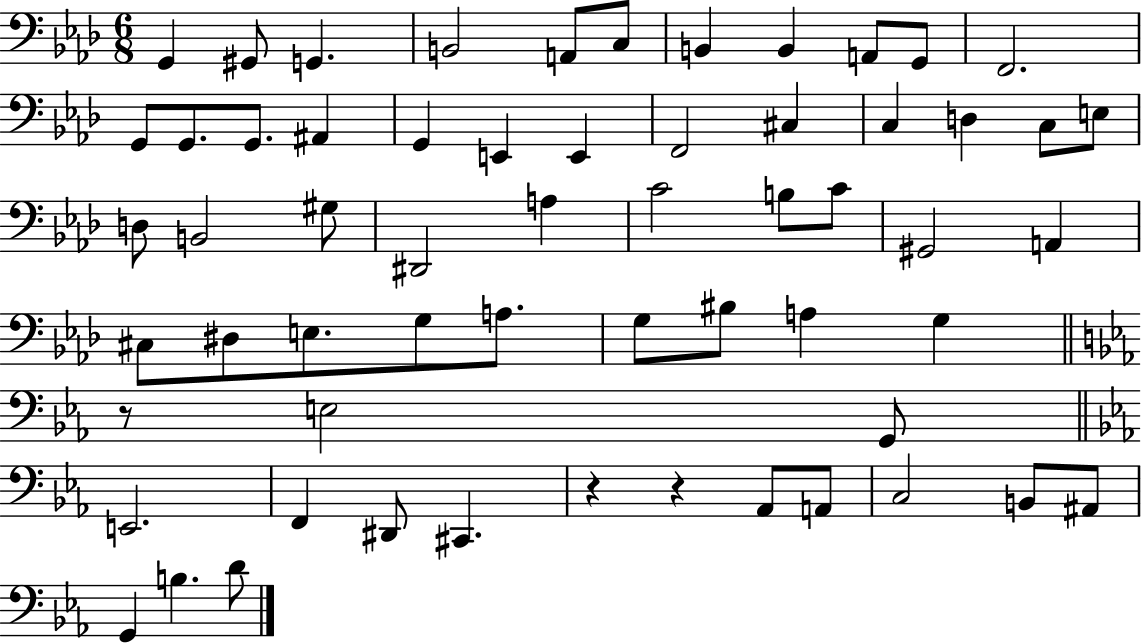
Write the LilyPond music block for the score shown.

{
  \clef bass
  \numericTimeSignature
  \time 6/8
  \key aes \major
  g,4 gis,8 g,4. | b,2 a,8 c8 | b,4 b,4 a,8 g,8 | f,2. | \break g,8 g,8. g,8. ais,4 | g,4 e,4 e,4 | f,2 cis4 | c4 d4 c8 e8 | \break d8 b,2 gis8 | dis,2 a4 | c'2 b8 c'8 | gis,2 a,4 | \break cis8 dis8 e8. g8 a8. | g8 bis8 a4 g4 | \bar "||" \break \key ees \major r8 e2 g,8 | \bar "||" \break \key ees \major e,2. | f,4 dis,8 cis,4. | r4 r4 aes,8 a,8 | c2 b,8 ais,8 | \break g,4 b4. d'8 | \bar "|."
}